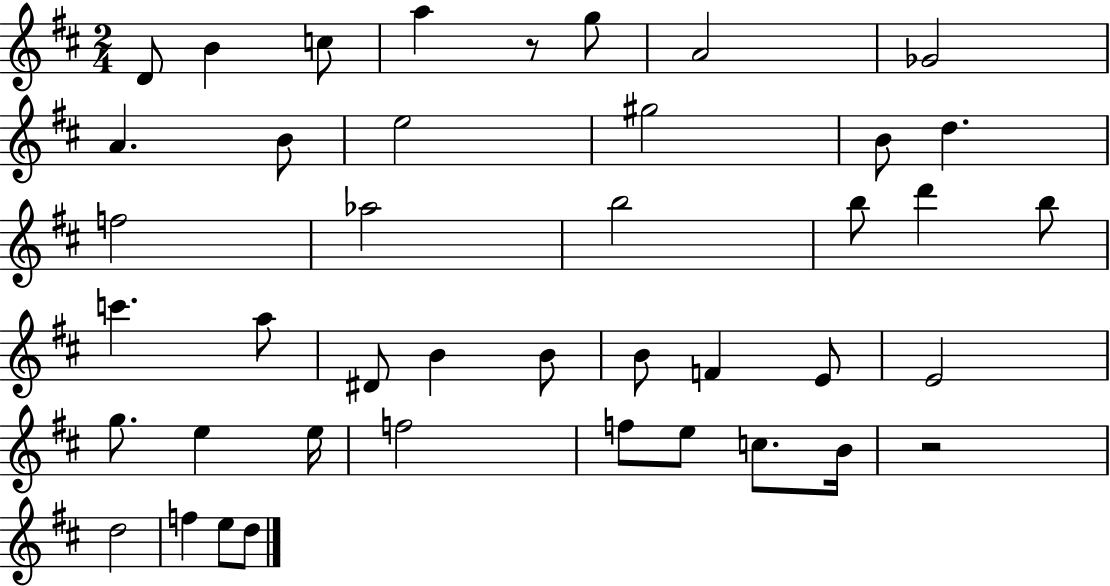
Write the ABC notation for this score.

X:1
T:
M:2/4
L:1/8
K:D
D B2 =c | a2 z g | A4 | _G4 |
A3 B | e4 | ^g4 | B d3 |
=f4 | _a4 | b4 | b d'2 b |
=c'3 a | ^D B2 B | B =F2 E | E4 |
g3/2 e2 e/2 | =f4 | =f e =c3/2 B/2 | z4 |
d4 | =f2 e d |]